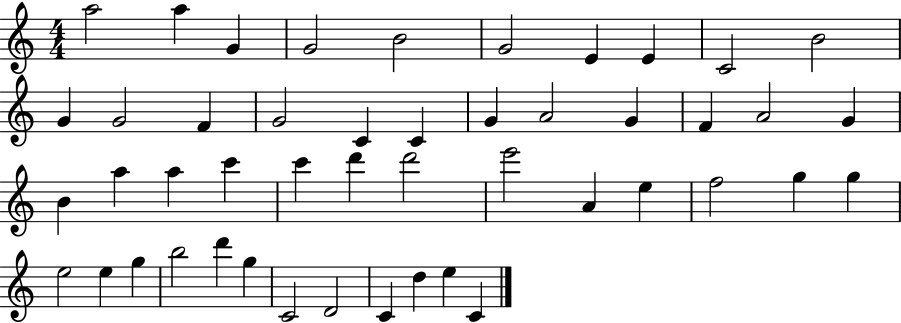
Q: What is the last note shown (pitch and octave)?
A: C4